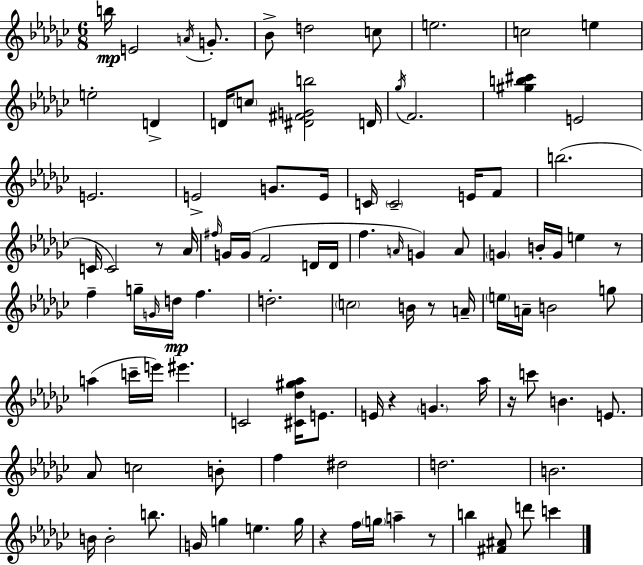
X:1
T:
M:6/8
L:1/8
K:Ebm
!mp!=b/2 =E4 {/=A/2} .=G3/2 | !accent!B =d4 =c | =e6 | =c4 =e2 |
.=e4 !accent!=D2 | =D/2 =c [^D^F=G=b]4 =D/2 | {/g/2} F6 | [^g=b^c']2 =E4 |
=E6 | !accent!=E4 =G3/2 =E/2 | =C/2 !tenuto!=C4 =E/2 F | (=b6 |
=C/2 =C4) z A/2 | {^f/2} =G/2 (=G/2 =F4 =D/2 =D/2 | f3 {=A/2} =G2) =A | =G2 .=B/2 =G/2 =e2 z |
!tenuto!f2 !tenuto!=g/2 {=G/2} !mp!=d/2 f3 | .=d6 | =c4 =B/2 z !tenuto!=A/2 | =e/2 !tenuto!=A/2 =B4 =g |
(=a2 !tenuto!=c'/2 =e'/2) ^e'3 | =C4 [^Cd^ga]/2 =E3/2 | =E/2 z2 =G3 a/2 | z/2 =c' =B3 =E3/2 |
A =c4 .=B | f2 ^d4 | =d6 | =B6 |
=B/2 .=B4 =b3/2 | =G/2 =g2 =e3 =g/2 | z2 f/2 =g/2 !tenuto!=a2 z | =b2 [^F^A] =d' =c'2 |]